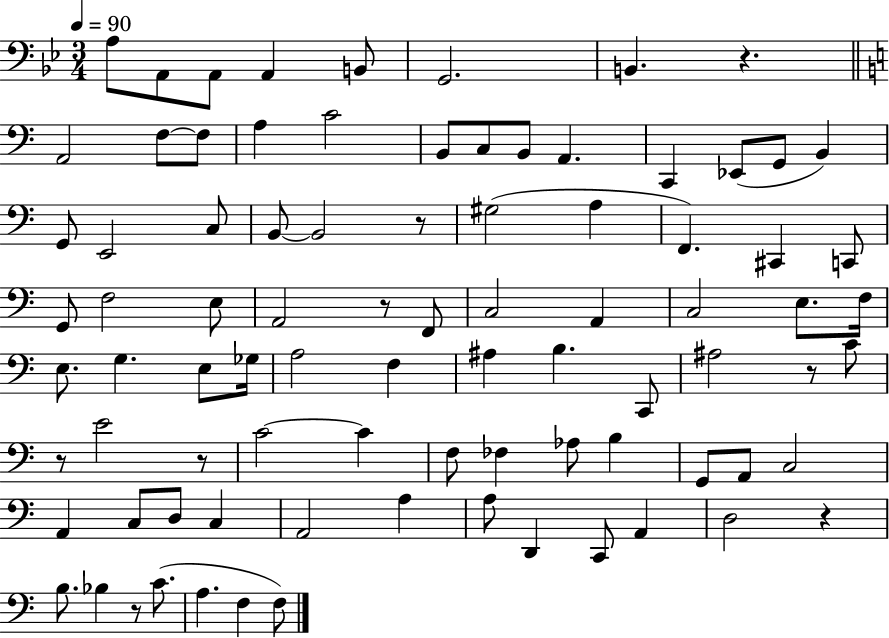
A3/e A2/e A2/e A2/q B2/e G2/h. B2/q. R/q. A2/h F3/e F3/e A3/q C4/h B2/e C3/e B2/e A2/q. C2/q Eb2/e G2/e B2/q G2/e E2/h C3/e B2/e B2/h R/e G#3/h A3/q F2/q. C#2/q C2/e G2/e F3/h E3/e A2/h R/e F2/e C3/h A2/q C3/h E3/e. F3/s E3/e. G3/q. E3/e Gb3/s A3/h F3/q A#3/q B3/q. C2/e A#3/h R/e C4/e R/e E4/h R/e C4/h C4/q F3/e Fb3/q Ab3/e B3/q G2/e A2/e C3/h A2/q C3/e D3/e C3/q A2/h A3/q A3/e D2/q C2/e A2/q D3/h R/q B3/e. Bb3/q R/e C4/e. A3/q. F3/q F3/e